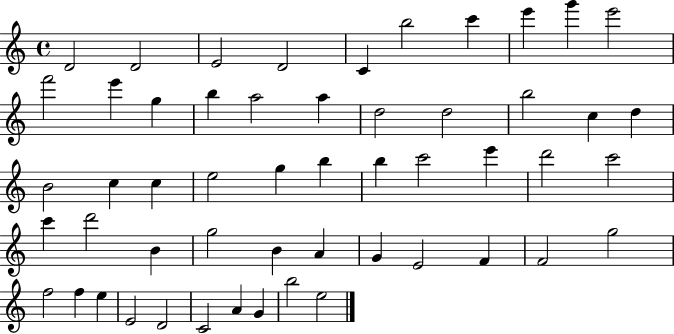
X:1
T:
M:C
L:1/8
K:C
D4 D4 | E4 D4 | C2 b4 c'2 | e'2 g'2 e'4 |
f'4 e'2 g2 | b2 a4 a2 | d4 d4 | b4 c2 d2 |
B4 c2 c2 | e4 g2 b2 | b2 c'4 e'2 | d'4 c'4 |
c'2 d'4 B2 | g4 B2 A2 | G2 E4 F2 | F4 g4 |
f4 f2 e2 | E4 D4 | C4 A2 G2 | b4 e4 |]